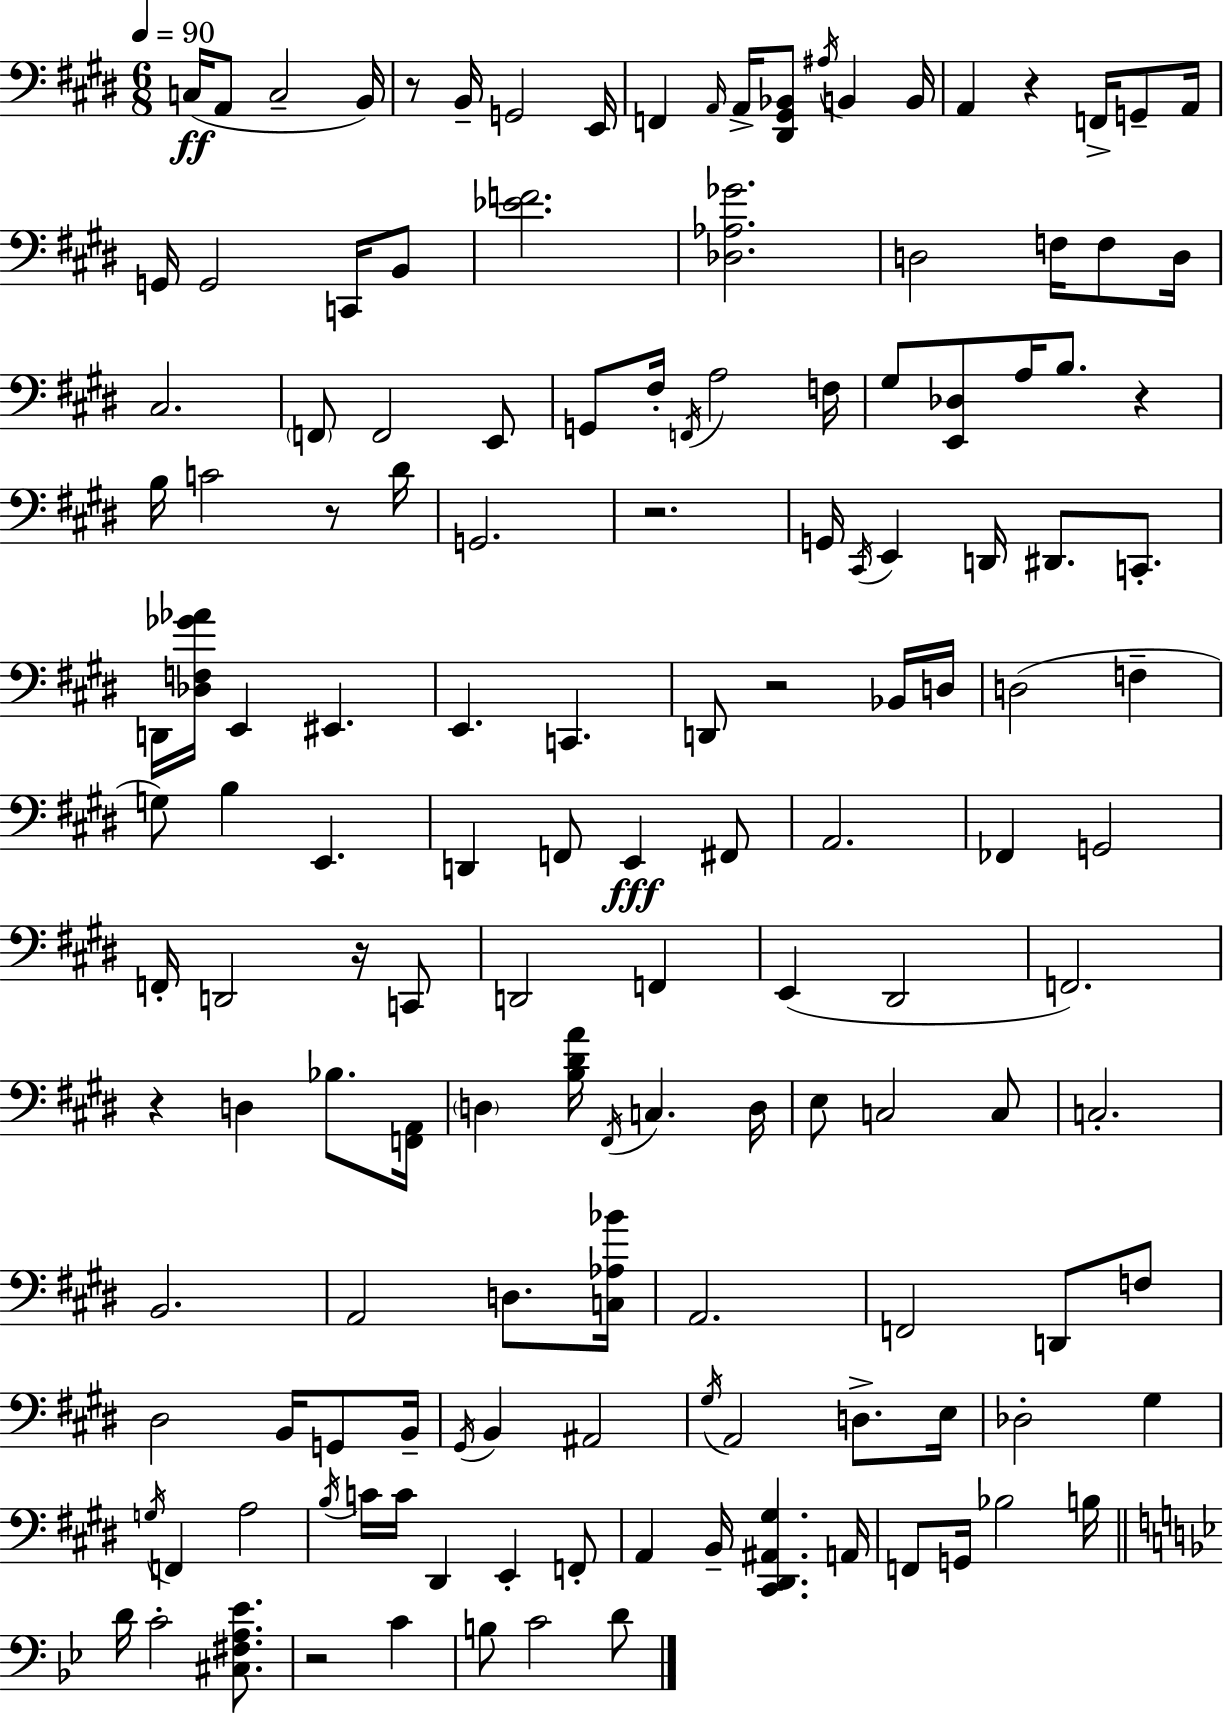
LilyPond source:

{
  \clef bass
  \numericTimeSignature
  \time 6/8
  \key e \major
  \tempo 4 = 90
  c16(\ff a,8 c2-- b,16) | r8 b,16-- g,2 e,16 | f,4 \grace { a,16 } a,16-> <dis, gis, bes,>8 \acciaccatura { ais16 } b,4 b,16 | a,4 r4 f,16-> g,8-- a,16 | \break g,16 g,2 c,16 b,8 | <ees' f'>2. | <des aes ges'>2. | d2 f16 f8 d16 | \break cis2. | \parenthesize f,8 f,2 e,8 | g,8 fis16-. \acciaccatura { f,16 } a2 f16 | gis8 <e, des>8 a16 b8. r4 | \break b16 c'2 r8 dis'16 | g,2. | r2. | g,16 \acciaccatura { cis,16 } e,4 d,16 dis,8. c,8.-. | \break d,16 <des f ges' aes'>16 e,4 eis,4. | e,4. c,4. | d,8 r2 bes,16 d16 | d2( f4-- | \break g8) b4 e,4. | d,4 f,8 e,4\fff fis,8 | a,2. | fes,4 g,2 | \break f,16-. d,2 r16 c,8 | d,2 f,4 | e,4( dis,2 | f,2.) | \break r4 d4 bes8. <f, a,>16 | \parenthesize d4 <b dis' a'>16 \acciaccatura { fis,16 } c4. d16 | e8 c2 c8 | c2.-. | \break b,2. | a,2 d8. <c aes bes'>16 | a,2. | f,2 d,8 f8 | \break dis2 b,16 g,8 b,16-- | \acciaccatura { gis,16 } b,4 ais,2 | \acciaccatura { gis16 } a,2 d8.-> e16 | des2-. gis4 | \break \acciaccatura { g16 } f,4 a2 | \acciaccatura { b16 } c'16 c'16 dis,4 e,4-. f,8-. | a,4 b,16-- <cis, dis, ais, gis>4. a,16 | f,8 g,16 bes2 b16 | \break \bar "||" \break \key g \minor d'16 c'2-. <cis fis a ees'>8. | r2 c'4 | b8 c'2 d'8 | \bar "|."
}